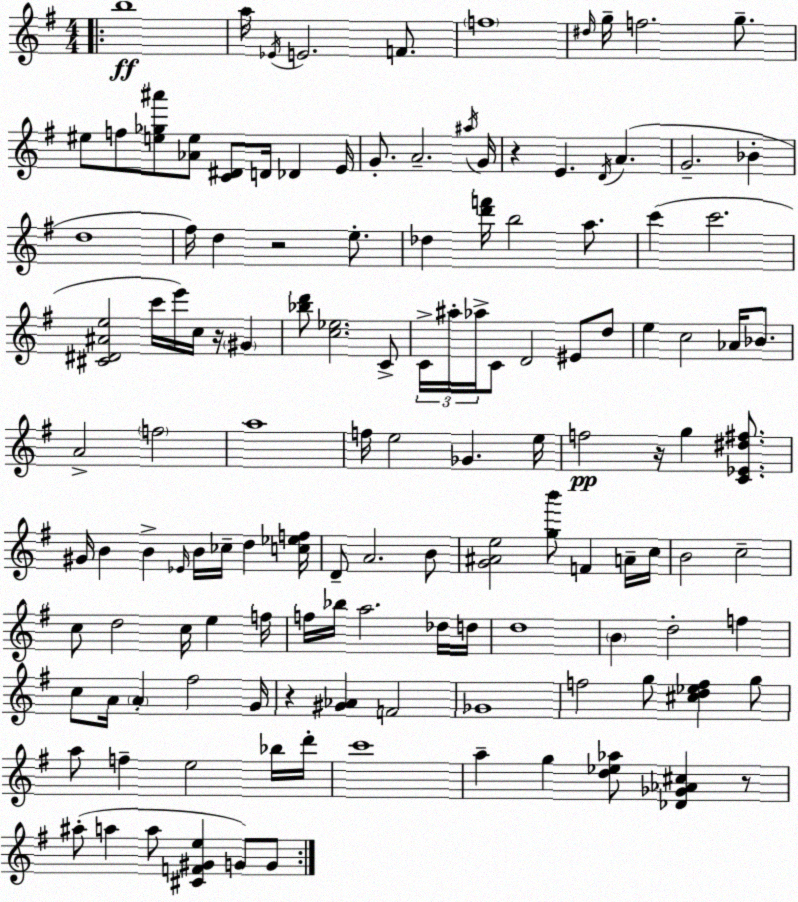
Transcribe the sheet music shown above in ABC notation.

X:1
T:
M:4/4
L:1/8
K:Em
|: !ff!b8 | a/2 {/_E/2} =E6 =F3/2 | =f8 | {^d/2} !tenuto!g/2 =f6 !tenuto!g3/2 |
^e =f [=e_g^a'] [_A=e] [C^D] =D/2 _D2 =E/2 | .G3/2 !tenuto!A6 {/^a/2} G/2 | z2 E3 {/D/2} (A3 | !tenuto!G6 ._B2 |
d8 | f/2) d2 z4 .e3/2 | _d2 [=d'=f']/2 b4 a3/2 | (c'2 c'6 |
[^C^D^Ae]4 =c'/2 e'/2) =c/2 z/2 ^G2 | [_bd'] [c_e]6 !accent!C | (3!accent!C/2 .^a/2 !accent!_a/2 C D4 ^E d | e2 c4 _A/2 _B3/2 |
!accent!A4 =f4 | a8 | =f/2 e4 _G3 e/2 | !pp!=f4 z/2 g2 [C_E^d^f]3/2 |
^G/2 B2 !accent!B2 {_E/2} B/2 !tenuto!_c/2 d2 [=c_e=f]/2 | !tenuto!D A6 B | [G^Ae]4 [gb'] =F2 !tenuto!=A/2 c/2 | B4 !tenuto!c4 |
c d4 c/2 e2 =f/2 | =f/2 _b/2 a6 _d/2 =d/2 | d8 | B2 .d4 =f2 |
c A/2 .A2 f4 G/2 | z2 [^G_A]2 =F4 | _G8 | =f4 g [^cd_e=f]2 g |
a !tenuto!=f2 e4 _b/2 .d'/2 | c'8 | !tenuto!a2 g2 [d_e_a] [_D_G_A^c]2 z | (.^a =a2 =a [^C=F^Ge]2 =G) =G :|